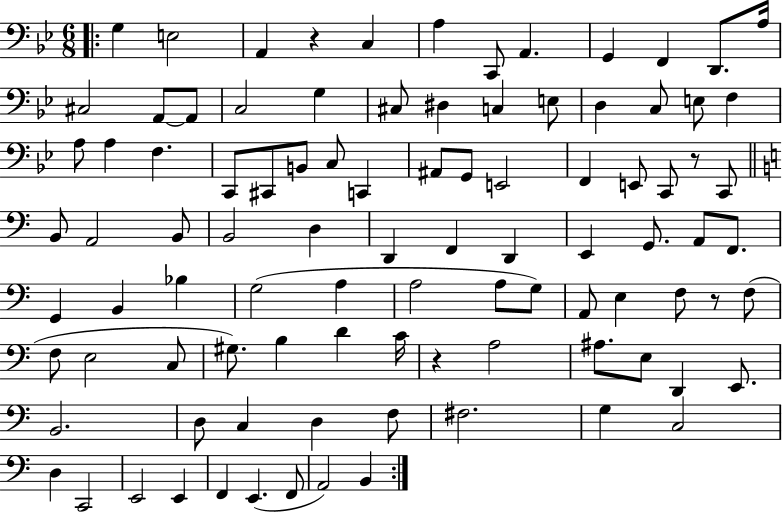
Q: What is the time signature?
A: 6/8